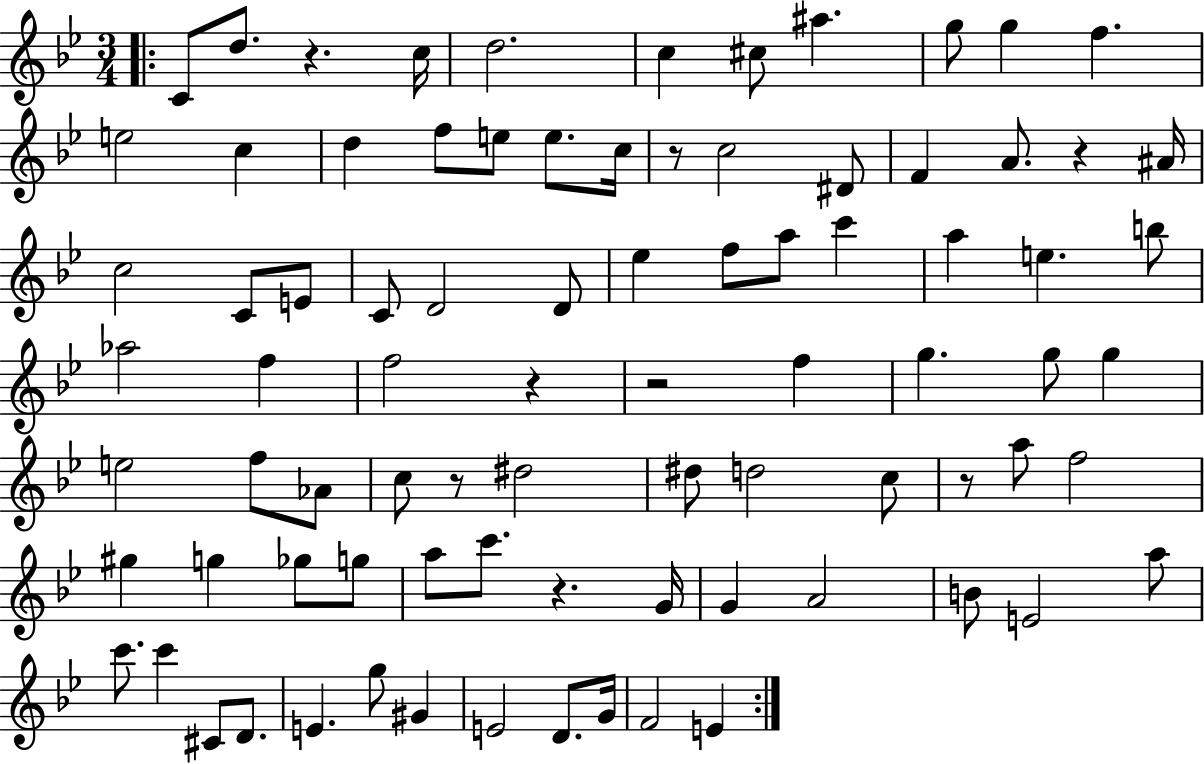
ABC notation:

X:1
T:
M:3/4
L:1/8
K:Bb
|: C d3/2 z3 c/2 | d6 | c2 ^c ^a3 | g g2 f3 |
=e4 c2 | d2 f =e =e3/2 c/2 | z c4 ^D | F2 A3/2 z2 ^A/2 |
c4 C =E | C D4 D | e2 f a c'2 | a2 =e3 =b |
_a4 f2 | f4 z2 | z4 f2 | g3 g g2 |
=e4 f _A | c z ^d4 | ^d =d4 c | z a f4 |
^g2 =g2 _g =g | a c'3/2 z3 G/2 | G2 A4 | =B =E4 a |
c'3/2 c'2 ^C D3/2 | =E3 g ^G2 | =E4 D3/2 G/2 | F4 =E2 :|